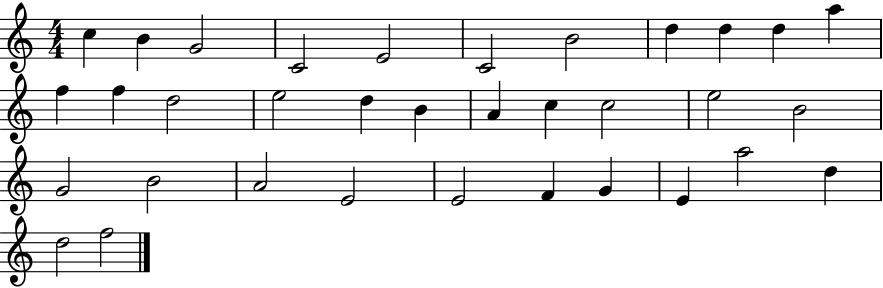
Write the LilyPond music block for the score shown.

{
  \clef treble
  \numericTimeSignature
  \time 4/4
  \key c \major
  c''4 b'4 g'2 | c'2 e'2 | c'2 b'2 | d''4 d''4 d''4 a''4 | \break f''4 f''4 d''2 | e''2 d''4 b'4 | a'4 c''4 c''2 | e''2 b'2 | \break g'2 b'2 | a'2 e'2 | e'2 f'4 g'4 | e'4 a''2 d''4 | \break d''2 f''2 | \bar "|."
}